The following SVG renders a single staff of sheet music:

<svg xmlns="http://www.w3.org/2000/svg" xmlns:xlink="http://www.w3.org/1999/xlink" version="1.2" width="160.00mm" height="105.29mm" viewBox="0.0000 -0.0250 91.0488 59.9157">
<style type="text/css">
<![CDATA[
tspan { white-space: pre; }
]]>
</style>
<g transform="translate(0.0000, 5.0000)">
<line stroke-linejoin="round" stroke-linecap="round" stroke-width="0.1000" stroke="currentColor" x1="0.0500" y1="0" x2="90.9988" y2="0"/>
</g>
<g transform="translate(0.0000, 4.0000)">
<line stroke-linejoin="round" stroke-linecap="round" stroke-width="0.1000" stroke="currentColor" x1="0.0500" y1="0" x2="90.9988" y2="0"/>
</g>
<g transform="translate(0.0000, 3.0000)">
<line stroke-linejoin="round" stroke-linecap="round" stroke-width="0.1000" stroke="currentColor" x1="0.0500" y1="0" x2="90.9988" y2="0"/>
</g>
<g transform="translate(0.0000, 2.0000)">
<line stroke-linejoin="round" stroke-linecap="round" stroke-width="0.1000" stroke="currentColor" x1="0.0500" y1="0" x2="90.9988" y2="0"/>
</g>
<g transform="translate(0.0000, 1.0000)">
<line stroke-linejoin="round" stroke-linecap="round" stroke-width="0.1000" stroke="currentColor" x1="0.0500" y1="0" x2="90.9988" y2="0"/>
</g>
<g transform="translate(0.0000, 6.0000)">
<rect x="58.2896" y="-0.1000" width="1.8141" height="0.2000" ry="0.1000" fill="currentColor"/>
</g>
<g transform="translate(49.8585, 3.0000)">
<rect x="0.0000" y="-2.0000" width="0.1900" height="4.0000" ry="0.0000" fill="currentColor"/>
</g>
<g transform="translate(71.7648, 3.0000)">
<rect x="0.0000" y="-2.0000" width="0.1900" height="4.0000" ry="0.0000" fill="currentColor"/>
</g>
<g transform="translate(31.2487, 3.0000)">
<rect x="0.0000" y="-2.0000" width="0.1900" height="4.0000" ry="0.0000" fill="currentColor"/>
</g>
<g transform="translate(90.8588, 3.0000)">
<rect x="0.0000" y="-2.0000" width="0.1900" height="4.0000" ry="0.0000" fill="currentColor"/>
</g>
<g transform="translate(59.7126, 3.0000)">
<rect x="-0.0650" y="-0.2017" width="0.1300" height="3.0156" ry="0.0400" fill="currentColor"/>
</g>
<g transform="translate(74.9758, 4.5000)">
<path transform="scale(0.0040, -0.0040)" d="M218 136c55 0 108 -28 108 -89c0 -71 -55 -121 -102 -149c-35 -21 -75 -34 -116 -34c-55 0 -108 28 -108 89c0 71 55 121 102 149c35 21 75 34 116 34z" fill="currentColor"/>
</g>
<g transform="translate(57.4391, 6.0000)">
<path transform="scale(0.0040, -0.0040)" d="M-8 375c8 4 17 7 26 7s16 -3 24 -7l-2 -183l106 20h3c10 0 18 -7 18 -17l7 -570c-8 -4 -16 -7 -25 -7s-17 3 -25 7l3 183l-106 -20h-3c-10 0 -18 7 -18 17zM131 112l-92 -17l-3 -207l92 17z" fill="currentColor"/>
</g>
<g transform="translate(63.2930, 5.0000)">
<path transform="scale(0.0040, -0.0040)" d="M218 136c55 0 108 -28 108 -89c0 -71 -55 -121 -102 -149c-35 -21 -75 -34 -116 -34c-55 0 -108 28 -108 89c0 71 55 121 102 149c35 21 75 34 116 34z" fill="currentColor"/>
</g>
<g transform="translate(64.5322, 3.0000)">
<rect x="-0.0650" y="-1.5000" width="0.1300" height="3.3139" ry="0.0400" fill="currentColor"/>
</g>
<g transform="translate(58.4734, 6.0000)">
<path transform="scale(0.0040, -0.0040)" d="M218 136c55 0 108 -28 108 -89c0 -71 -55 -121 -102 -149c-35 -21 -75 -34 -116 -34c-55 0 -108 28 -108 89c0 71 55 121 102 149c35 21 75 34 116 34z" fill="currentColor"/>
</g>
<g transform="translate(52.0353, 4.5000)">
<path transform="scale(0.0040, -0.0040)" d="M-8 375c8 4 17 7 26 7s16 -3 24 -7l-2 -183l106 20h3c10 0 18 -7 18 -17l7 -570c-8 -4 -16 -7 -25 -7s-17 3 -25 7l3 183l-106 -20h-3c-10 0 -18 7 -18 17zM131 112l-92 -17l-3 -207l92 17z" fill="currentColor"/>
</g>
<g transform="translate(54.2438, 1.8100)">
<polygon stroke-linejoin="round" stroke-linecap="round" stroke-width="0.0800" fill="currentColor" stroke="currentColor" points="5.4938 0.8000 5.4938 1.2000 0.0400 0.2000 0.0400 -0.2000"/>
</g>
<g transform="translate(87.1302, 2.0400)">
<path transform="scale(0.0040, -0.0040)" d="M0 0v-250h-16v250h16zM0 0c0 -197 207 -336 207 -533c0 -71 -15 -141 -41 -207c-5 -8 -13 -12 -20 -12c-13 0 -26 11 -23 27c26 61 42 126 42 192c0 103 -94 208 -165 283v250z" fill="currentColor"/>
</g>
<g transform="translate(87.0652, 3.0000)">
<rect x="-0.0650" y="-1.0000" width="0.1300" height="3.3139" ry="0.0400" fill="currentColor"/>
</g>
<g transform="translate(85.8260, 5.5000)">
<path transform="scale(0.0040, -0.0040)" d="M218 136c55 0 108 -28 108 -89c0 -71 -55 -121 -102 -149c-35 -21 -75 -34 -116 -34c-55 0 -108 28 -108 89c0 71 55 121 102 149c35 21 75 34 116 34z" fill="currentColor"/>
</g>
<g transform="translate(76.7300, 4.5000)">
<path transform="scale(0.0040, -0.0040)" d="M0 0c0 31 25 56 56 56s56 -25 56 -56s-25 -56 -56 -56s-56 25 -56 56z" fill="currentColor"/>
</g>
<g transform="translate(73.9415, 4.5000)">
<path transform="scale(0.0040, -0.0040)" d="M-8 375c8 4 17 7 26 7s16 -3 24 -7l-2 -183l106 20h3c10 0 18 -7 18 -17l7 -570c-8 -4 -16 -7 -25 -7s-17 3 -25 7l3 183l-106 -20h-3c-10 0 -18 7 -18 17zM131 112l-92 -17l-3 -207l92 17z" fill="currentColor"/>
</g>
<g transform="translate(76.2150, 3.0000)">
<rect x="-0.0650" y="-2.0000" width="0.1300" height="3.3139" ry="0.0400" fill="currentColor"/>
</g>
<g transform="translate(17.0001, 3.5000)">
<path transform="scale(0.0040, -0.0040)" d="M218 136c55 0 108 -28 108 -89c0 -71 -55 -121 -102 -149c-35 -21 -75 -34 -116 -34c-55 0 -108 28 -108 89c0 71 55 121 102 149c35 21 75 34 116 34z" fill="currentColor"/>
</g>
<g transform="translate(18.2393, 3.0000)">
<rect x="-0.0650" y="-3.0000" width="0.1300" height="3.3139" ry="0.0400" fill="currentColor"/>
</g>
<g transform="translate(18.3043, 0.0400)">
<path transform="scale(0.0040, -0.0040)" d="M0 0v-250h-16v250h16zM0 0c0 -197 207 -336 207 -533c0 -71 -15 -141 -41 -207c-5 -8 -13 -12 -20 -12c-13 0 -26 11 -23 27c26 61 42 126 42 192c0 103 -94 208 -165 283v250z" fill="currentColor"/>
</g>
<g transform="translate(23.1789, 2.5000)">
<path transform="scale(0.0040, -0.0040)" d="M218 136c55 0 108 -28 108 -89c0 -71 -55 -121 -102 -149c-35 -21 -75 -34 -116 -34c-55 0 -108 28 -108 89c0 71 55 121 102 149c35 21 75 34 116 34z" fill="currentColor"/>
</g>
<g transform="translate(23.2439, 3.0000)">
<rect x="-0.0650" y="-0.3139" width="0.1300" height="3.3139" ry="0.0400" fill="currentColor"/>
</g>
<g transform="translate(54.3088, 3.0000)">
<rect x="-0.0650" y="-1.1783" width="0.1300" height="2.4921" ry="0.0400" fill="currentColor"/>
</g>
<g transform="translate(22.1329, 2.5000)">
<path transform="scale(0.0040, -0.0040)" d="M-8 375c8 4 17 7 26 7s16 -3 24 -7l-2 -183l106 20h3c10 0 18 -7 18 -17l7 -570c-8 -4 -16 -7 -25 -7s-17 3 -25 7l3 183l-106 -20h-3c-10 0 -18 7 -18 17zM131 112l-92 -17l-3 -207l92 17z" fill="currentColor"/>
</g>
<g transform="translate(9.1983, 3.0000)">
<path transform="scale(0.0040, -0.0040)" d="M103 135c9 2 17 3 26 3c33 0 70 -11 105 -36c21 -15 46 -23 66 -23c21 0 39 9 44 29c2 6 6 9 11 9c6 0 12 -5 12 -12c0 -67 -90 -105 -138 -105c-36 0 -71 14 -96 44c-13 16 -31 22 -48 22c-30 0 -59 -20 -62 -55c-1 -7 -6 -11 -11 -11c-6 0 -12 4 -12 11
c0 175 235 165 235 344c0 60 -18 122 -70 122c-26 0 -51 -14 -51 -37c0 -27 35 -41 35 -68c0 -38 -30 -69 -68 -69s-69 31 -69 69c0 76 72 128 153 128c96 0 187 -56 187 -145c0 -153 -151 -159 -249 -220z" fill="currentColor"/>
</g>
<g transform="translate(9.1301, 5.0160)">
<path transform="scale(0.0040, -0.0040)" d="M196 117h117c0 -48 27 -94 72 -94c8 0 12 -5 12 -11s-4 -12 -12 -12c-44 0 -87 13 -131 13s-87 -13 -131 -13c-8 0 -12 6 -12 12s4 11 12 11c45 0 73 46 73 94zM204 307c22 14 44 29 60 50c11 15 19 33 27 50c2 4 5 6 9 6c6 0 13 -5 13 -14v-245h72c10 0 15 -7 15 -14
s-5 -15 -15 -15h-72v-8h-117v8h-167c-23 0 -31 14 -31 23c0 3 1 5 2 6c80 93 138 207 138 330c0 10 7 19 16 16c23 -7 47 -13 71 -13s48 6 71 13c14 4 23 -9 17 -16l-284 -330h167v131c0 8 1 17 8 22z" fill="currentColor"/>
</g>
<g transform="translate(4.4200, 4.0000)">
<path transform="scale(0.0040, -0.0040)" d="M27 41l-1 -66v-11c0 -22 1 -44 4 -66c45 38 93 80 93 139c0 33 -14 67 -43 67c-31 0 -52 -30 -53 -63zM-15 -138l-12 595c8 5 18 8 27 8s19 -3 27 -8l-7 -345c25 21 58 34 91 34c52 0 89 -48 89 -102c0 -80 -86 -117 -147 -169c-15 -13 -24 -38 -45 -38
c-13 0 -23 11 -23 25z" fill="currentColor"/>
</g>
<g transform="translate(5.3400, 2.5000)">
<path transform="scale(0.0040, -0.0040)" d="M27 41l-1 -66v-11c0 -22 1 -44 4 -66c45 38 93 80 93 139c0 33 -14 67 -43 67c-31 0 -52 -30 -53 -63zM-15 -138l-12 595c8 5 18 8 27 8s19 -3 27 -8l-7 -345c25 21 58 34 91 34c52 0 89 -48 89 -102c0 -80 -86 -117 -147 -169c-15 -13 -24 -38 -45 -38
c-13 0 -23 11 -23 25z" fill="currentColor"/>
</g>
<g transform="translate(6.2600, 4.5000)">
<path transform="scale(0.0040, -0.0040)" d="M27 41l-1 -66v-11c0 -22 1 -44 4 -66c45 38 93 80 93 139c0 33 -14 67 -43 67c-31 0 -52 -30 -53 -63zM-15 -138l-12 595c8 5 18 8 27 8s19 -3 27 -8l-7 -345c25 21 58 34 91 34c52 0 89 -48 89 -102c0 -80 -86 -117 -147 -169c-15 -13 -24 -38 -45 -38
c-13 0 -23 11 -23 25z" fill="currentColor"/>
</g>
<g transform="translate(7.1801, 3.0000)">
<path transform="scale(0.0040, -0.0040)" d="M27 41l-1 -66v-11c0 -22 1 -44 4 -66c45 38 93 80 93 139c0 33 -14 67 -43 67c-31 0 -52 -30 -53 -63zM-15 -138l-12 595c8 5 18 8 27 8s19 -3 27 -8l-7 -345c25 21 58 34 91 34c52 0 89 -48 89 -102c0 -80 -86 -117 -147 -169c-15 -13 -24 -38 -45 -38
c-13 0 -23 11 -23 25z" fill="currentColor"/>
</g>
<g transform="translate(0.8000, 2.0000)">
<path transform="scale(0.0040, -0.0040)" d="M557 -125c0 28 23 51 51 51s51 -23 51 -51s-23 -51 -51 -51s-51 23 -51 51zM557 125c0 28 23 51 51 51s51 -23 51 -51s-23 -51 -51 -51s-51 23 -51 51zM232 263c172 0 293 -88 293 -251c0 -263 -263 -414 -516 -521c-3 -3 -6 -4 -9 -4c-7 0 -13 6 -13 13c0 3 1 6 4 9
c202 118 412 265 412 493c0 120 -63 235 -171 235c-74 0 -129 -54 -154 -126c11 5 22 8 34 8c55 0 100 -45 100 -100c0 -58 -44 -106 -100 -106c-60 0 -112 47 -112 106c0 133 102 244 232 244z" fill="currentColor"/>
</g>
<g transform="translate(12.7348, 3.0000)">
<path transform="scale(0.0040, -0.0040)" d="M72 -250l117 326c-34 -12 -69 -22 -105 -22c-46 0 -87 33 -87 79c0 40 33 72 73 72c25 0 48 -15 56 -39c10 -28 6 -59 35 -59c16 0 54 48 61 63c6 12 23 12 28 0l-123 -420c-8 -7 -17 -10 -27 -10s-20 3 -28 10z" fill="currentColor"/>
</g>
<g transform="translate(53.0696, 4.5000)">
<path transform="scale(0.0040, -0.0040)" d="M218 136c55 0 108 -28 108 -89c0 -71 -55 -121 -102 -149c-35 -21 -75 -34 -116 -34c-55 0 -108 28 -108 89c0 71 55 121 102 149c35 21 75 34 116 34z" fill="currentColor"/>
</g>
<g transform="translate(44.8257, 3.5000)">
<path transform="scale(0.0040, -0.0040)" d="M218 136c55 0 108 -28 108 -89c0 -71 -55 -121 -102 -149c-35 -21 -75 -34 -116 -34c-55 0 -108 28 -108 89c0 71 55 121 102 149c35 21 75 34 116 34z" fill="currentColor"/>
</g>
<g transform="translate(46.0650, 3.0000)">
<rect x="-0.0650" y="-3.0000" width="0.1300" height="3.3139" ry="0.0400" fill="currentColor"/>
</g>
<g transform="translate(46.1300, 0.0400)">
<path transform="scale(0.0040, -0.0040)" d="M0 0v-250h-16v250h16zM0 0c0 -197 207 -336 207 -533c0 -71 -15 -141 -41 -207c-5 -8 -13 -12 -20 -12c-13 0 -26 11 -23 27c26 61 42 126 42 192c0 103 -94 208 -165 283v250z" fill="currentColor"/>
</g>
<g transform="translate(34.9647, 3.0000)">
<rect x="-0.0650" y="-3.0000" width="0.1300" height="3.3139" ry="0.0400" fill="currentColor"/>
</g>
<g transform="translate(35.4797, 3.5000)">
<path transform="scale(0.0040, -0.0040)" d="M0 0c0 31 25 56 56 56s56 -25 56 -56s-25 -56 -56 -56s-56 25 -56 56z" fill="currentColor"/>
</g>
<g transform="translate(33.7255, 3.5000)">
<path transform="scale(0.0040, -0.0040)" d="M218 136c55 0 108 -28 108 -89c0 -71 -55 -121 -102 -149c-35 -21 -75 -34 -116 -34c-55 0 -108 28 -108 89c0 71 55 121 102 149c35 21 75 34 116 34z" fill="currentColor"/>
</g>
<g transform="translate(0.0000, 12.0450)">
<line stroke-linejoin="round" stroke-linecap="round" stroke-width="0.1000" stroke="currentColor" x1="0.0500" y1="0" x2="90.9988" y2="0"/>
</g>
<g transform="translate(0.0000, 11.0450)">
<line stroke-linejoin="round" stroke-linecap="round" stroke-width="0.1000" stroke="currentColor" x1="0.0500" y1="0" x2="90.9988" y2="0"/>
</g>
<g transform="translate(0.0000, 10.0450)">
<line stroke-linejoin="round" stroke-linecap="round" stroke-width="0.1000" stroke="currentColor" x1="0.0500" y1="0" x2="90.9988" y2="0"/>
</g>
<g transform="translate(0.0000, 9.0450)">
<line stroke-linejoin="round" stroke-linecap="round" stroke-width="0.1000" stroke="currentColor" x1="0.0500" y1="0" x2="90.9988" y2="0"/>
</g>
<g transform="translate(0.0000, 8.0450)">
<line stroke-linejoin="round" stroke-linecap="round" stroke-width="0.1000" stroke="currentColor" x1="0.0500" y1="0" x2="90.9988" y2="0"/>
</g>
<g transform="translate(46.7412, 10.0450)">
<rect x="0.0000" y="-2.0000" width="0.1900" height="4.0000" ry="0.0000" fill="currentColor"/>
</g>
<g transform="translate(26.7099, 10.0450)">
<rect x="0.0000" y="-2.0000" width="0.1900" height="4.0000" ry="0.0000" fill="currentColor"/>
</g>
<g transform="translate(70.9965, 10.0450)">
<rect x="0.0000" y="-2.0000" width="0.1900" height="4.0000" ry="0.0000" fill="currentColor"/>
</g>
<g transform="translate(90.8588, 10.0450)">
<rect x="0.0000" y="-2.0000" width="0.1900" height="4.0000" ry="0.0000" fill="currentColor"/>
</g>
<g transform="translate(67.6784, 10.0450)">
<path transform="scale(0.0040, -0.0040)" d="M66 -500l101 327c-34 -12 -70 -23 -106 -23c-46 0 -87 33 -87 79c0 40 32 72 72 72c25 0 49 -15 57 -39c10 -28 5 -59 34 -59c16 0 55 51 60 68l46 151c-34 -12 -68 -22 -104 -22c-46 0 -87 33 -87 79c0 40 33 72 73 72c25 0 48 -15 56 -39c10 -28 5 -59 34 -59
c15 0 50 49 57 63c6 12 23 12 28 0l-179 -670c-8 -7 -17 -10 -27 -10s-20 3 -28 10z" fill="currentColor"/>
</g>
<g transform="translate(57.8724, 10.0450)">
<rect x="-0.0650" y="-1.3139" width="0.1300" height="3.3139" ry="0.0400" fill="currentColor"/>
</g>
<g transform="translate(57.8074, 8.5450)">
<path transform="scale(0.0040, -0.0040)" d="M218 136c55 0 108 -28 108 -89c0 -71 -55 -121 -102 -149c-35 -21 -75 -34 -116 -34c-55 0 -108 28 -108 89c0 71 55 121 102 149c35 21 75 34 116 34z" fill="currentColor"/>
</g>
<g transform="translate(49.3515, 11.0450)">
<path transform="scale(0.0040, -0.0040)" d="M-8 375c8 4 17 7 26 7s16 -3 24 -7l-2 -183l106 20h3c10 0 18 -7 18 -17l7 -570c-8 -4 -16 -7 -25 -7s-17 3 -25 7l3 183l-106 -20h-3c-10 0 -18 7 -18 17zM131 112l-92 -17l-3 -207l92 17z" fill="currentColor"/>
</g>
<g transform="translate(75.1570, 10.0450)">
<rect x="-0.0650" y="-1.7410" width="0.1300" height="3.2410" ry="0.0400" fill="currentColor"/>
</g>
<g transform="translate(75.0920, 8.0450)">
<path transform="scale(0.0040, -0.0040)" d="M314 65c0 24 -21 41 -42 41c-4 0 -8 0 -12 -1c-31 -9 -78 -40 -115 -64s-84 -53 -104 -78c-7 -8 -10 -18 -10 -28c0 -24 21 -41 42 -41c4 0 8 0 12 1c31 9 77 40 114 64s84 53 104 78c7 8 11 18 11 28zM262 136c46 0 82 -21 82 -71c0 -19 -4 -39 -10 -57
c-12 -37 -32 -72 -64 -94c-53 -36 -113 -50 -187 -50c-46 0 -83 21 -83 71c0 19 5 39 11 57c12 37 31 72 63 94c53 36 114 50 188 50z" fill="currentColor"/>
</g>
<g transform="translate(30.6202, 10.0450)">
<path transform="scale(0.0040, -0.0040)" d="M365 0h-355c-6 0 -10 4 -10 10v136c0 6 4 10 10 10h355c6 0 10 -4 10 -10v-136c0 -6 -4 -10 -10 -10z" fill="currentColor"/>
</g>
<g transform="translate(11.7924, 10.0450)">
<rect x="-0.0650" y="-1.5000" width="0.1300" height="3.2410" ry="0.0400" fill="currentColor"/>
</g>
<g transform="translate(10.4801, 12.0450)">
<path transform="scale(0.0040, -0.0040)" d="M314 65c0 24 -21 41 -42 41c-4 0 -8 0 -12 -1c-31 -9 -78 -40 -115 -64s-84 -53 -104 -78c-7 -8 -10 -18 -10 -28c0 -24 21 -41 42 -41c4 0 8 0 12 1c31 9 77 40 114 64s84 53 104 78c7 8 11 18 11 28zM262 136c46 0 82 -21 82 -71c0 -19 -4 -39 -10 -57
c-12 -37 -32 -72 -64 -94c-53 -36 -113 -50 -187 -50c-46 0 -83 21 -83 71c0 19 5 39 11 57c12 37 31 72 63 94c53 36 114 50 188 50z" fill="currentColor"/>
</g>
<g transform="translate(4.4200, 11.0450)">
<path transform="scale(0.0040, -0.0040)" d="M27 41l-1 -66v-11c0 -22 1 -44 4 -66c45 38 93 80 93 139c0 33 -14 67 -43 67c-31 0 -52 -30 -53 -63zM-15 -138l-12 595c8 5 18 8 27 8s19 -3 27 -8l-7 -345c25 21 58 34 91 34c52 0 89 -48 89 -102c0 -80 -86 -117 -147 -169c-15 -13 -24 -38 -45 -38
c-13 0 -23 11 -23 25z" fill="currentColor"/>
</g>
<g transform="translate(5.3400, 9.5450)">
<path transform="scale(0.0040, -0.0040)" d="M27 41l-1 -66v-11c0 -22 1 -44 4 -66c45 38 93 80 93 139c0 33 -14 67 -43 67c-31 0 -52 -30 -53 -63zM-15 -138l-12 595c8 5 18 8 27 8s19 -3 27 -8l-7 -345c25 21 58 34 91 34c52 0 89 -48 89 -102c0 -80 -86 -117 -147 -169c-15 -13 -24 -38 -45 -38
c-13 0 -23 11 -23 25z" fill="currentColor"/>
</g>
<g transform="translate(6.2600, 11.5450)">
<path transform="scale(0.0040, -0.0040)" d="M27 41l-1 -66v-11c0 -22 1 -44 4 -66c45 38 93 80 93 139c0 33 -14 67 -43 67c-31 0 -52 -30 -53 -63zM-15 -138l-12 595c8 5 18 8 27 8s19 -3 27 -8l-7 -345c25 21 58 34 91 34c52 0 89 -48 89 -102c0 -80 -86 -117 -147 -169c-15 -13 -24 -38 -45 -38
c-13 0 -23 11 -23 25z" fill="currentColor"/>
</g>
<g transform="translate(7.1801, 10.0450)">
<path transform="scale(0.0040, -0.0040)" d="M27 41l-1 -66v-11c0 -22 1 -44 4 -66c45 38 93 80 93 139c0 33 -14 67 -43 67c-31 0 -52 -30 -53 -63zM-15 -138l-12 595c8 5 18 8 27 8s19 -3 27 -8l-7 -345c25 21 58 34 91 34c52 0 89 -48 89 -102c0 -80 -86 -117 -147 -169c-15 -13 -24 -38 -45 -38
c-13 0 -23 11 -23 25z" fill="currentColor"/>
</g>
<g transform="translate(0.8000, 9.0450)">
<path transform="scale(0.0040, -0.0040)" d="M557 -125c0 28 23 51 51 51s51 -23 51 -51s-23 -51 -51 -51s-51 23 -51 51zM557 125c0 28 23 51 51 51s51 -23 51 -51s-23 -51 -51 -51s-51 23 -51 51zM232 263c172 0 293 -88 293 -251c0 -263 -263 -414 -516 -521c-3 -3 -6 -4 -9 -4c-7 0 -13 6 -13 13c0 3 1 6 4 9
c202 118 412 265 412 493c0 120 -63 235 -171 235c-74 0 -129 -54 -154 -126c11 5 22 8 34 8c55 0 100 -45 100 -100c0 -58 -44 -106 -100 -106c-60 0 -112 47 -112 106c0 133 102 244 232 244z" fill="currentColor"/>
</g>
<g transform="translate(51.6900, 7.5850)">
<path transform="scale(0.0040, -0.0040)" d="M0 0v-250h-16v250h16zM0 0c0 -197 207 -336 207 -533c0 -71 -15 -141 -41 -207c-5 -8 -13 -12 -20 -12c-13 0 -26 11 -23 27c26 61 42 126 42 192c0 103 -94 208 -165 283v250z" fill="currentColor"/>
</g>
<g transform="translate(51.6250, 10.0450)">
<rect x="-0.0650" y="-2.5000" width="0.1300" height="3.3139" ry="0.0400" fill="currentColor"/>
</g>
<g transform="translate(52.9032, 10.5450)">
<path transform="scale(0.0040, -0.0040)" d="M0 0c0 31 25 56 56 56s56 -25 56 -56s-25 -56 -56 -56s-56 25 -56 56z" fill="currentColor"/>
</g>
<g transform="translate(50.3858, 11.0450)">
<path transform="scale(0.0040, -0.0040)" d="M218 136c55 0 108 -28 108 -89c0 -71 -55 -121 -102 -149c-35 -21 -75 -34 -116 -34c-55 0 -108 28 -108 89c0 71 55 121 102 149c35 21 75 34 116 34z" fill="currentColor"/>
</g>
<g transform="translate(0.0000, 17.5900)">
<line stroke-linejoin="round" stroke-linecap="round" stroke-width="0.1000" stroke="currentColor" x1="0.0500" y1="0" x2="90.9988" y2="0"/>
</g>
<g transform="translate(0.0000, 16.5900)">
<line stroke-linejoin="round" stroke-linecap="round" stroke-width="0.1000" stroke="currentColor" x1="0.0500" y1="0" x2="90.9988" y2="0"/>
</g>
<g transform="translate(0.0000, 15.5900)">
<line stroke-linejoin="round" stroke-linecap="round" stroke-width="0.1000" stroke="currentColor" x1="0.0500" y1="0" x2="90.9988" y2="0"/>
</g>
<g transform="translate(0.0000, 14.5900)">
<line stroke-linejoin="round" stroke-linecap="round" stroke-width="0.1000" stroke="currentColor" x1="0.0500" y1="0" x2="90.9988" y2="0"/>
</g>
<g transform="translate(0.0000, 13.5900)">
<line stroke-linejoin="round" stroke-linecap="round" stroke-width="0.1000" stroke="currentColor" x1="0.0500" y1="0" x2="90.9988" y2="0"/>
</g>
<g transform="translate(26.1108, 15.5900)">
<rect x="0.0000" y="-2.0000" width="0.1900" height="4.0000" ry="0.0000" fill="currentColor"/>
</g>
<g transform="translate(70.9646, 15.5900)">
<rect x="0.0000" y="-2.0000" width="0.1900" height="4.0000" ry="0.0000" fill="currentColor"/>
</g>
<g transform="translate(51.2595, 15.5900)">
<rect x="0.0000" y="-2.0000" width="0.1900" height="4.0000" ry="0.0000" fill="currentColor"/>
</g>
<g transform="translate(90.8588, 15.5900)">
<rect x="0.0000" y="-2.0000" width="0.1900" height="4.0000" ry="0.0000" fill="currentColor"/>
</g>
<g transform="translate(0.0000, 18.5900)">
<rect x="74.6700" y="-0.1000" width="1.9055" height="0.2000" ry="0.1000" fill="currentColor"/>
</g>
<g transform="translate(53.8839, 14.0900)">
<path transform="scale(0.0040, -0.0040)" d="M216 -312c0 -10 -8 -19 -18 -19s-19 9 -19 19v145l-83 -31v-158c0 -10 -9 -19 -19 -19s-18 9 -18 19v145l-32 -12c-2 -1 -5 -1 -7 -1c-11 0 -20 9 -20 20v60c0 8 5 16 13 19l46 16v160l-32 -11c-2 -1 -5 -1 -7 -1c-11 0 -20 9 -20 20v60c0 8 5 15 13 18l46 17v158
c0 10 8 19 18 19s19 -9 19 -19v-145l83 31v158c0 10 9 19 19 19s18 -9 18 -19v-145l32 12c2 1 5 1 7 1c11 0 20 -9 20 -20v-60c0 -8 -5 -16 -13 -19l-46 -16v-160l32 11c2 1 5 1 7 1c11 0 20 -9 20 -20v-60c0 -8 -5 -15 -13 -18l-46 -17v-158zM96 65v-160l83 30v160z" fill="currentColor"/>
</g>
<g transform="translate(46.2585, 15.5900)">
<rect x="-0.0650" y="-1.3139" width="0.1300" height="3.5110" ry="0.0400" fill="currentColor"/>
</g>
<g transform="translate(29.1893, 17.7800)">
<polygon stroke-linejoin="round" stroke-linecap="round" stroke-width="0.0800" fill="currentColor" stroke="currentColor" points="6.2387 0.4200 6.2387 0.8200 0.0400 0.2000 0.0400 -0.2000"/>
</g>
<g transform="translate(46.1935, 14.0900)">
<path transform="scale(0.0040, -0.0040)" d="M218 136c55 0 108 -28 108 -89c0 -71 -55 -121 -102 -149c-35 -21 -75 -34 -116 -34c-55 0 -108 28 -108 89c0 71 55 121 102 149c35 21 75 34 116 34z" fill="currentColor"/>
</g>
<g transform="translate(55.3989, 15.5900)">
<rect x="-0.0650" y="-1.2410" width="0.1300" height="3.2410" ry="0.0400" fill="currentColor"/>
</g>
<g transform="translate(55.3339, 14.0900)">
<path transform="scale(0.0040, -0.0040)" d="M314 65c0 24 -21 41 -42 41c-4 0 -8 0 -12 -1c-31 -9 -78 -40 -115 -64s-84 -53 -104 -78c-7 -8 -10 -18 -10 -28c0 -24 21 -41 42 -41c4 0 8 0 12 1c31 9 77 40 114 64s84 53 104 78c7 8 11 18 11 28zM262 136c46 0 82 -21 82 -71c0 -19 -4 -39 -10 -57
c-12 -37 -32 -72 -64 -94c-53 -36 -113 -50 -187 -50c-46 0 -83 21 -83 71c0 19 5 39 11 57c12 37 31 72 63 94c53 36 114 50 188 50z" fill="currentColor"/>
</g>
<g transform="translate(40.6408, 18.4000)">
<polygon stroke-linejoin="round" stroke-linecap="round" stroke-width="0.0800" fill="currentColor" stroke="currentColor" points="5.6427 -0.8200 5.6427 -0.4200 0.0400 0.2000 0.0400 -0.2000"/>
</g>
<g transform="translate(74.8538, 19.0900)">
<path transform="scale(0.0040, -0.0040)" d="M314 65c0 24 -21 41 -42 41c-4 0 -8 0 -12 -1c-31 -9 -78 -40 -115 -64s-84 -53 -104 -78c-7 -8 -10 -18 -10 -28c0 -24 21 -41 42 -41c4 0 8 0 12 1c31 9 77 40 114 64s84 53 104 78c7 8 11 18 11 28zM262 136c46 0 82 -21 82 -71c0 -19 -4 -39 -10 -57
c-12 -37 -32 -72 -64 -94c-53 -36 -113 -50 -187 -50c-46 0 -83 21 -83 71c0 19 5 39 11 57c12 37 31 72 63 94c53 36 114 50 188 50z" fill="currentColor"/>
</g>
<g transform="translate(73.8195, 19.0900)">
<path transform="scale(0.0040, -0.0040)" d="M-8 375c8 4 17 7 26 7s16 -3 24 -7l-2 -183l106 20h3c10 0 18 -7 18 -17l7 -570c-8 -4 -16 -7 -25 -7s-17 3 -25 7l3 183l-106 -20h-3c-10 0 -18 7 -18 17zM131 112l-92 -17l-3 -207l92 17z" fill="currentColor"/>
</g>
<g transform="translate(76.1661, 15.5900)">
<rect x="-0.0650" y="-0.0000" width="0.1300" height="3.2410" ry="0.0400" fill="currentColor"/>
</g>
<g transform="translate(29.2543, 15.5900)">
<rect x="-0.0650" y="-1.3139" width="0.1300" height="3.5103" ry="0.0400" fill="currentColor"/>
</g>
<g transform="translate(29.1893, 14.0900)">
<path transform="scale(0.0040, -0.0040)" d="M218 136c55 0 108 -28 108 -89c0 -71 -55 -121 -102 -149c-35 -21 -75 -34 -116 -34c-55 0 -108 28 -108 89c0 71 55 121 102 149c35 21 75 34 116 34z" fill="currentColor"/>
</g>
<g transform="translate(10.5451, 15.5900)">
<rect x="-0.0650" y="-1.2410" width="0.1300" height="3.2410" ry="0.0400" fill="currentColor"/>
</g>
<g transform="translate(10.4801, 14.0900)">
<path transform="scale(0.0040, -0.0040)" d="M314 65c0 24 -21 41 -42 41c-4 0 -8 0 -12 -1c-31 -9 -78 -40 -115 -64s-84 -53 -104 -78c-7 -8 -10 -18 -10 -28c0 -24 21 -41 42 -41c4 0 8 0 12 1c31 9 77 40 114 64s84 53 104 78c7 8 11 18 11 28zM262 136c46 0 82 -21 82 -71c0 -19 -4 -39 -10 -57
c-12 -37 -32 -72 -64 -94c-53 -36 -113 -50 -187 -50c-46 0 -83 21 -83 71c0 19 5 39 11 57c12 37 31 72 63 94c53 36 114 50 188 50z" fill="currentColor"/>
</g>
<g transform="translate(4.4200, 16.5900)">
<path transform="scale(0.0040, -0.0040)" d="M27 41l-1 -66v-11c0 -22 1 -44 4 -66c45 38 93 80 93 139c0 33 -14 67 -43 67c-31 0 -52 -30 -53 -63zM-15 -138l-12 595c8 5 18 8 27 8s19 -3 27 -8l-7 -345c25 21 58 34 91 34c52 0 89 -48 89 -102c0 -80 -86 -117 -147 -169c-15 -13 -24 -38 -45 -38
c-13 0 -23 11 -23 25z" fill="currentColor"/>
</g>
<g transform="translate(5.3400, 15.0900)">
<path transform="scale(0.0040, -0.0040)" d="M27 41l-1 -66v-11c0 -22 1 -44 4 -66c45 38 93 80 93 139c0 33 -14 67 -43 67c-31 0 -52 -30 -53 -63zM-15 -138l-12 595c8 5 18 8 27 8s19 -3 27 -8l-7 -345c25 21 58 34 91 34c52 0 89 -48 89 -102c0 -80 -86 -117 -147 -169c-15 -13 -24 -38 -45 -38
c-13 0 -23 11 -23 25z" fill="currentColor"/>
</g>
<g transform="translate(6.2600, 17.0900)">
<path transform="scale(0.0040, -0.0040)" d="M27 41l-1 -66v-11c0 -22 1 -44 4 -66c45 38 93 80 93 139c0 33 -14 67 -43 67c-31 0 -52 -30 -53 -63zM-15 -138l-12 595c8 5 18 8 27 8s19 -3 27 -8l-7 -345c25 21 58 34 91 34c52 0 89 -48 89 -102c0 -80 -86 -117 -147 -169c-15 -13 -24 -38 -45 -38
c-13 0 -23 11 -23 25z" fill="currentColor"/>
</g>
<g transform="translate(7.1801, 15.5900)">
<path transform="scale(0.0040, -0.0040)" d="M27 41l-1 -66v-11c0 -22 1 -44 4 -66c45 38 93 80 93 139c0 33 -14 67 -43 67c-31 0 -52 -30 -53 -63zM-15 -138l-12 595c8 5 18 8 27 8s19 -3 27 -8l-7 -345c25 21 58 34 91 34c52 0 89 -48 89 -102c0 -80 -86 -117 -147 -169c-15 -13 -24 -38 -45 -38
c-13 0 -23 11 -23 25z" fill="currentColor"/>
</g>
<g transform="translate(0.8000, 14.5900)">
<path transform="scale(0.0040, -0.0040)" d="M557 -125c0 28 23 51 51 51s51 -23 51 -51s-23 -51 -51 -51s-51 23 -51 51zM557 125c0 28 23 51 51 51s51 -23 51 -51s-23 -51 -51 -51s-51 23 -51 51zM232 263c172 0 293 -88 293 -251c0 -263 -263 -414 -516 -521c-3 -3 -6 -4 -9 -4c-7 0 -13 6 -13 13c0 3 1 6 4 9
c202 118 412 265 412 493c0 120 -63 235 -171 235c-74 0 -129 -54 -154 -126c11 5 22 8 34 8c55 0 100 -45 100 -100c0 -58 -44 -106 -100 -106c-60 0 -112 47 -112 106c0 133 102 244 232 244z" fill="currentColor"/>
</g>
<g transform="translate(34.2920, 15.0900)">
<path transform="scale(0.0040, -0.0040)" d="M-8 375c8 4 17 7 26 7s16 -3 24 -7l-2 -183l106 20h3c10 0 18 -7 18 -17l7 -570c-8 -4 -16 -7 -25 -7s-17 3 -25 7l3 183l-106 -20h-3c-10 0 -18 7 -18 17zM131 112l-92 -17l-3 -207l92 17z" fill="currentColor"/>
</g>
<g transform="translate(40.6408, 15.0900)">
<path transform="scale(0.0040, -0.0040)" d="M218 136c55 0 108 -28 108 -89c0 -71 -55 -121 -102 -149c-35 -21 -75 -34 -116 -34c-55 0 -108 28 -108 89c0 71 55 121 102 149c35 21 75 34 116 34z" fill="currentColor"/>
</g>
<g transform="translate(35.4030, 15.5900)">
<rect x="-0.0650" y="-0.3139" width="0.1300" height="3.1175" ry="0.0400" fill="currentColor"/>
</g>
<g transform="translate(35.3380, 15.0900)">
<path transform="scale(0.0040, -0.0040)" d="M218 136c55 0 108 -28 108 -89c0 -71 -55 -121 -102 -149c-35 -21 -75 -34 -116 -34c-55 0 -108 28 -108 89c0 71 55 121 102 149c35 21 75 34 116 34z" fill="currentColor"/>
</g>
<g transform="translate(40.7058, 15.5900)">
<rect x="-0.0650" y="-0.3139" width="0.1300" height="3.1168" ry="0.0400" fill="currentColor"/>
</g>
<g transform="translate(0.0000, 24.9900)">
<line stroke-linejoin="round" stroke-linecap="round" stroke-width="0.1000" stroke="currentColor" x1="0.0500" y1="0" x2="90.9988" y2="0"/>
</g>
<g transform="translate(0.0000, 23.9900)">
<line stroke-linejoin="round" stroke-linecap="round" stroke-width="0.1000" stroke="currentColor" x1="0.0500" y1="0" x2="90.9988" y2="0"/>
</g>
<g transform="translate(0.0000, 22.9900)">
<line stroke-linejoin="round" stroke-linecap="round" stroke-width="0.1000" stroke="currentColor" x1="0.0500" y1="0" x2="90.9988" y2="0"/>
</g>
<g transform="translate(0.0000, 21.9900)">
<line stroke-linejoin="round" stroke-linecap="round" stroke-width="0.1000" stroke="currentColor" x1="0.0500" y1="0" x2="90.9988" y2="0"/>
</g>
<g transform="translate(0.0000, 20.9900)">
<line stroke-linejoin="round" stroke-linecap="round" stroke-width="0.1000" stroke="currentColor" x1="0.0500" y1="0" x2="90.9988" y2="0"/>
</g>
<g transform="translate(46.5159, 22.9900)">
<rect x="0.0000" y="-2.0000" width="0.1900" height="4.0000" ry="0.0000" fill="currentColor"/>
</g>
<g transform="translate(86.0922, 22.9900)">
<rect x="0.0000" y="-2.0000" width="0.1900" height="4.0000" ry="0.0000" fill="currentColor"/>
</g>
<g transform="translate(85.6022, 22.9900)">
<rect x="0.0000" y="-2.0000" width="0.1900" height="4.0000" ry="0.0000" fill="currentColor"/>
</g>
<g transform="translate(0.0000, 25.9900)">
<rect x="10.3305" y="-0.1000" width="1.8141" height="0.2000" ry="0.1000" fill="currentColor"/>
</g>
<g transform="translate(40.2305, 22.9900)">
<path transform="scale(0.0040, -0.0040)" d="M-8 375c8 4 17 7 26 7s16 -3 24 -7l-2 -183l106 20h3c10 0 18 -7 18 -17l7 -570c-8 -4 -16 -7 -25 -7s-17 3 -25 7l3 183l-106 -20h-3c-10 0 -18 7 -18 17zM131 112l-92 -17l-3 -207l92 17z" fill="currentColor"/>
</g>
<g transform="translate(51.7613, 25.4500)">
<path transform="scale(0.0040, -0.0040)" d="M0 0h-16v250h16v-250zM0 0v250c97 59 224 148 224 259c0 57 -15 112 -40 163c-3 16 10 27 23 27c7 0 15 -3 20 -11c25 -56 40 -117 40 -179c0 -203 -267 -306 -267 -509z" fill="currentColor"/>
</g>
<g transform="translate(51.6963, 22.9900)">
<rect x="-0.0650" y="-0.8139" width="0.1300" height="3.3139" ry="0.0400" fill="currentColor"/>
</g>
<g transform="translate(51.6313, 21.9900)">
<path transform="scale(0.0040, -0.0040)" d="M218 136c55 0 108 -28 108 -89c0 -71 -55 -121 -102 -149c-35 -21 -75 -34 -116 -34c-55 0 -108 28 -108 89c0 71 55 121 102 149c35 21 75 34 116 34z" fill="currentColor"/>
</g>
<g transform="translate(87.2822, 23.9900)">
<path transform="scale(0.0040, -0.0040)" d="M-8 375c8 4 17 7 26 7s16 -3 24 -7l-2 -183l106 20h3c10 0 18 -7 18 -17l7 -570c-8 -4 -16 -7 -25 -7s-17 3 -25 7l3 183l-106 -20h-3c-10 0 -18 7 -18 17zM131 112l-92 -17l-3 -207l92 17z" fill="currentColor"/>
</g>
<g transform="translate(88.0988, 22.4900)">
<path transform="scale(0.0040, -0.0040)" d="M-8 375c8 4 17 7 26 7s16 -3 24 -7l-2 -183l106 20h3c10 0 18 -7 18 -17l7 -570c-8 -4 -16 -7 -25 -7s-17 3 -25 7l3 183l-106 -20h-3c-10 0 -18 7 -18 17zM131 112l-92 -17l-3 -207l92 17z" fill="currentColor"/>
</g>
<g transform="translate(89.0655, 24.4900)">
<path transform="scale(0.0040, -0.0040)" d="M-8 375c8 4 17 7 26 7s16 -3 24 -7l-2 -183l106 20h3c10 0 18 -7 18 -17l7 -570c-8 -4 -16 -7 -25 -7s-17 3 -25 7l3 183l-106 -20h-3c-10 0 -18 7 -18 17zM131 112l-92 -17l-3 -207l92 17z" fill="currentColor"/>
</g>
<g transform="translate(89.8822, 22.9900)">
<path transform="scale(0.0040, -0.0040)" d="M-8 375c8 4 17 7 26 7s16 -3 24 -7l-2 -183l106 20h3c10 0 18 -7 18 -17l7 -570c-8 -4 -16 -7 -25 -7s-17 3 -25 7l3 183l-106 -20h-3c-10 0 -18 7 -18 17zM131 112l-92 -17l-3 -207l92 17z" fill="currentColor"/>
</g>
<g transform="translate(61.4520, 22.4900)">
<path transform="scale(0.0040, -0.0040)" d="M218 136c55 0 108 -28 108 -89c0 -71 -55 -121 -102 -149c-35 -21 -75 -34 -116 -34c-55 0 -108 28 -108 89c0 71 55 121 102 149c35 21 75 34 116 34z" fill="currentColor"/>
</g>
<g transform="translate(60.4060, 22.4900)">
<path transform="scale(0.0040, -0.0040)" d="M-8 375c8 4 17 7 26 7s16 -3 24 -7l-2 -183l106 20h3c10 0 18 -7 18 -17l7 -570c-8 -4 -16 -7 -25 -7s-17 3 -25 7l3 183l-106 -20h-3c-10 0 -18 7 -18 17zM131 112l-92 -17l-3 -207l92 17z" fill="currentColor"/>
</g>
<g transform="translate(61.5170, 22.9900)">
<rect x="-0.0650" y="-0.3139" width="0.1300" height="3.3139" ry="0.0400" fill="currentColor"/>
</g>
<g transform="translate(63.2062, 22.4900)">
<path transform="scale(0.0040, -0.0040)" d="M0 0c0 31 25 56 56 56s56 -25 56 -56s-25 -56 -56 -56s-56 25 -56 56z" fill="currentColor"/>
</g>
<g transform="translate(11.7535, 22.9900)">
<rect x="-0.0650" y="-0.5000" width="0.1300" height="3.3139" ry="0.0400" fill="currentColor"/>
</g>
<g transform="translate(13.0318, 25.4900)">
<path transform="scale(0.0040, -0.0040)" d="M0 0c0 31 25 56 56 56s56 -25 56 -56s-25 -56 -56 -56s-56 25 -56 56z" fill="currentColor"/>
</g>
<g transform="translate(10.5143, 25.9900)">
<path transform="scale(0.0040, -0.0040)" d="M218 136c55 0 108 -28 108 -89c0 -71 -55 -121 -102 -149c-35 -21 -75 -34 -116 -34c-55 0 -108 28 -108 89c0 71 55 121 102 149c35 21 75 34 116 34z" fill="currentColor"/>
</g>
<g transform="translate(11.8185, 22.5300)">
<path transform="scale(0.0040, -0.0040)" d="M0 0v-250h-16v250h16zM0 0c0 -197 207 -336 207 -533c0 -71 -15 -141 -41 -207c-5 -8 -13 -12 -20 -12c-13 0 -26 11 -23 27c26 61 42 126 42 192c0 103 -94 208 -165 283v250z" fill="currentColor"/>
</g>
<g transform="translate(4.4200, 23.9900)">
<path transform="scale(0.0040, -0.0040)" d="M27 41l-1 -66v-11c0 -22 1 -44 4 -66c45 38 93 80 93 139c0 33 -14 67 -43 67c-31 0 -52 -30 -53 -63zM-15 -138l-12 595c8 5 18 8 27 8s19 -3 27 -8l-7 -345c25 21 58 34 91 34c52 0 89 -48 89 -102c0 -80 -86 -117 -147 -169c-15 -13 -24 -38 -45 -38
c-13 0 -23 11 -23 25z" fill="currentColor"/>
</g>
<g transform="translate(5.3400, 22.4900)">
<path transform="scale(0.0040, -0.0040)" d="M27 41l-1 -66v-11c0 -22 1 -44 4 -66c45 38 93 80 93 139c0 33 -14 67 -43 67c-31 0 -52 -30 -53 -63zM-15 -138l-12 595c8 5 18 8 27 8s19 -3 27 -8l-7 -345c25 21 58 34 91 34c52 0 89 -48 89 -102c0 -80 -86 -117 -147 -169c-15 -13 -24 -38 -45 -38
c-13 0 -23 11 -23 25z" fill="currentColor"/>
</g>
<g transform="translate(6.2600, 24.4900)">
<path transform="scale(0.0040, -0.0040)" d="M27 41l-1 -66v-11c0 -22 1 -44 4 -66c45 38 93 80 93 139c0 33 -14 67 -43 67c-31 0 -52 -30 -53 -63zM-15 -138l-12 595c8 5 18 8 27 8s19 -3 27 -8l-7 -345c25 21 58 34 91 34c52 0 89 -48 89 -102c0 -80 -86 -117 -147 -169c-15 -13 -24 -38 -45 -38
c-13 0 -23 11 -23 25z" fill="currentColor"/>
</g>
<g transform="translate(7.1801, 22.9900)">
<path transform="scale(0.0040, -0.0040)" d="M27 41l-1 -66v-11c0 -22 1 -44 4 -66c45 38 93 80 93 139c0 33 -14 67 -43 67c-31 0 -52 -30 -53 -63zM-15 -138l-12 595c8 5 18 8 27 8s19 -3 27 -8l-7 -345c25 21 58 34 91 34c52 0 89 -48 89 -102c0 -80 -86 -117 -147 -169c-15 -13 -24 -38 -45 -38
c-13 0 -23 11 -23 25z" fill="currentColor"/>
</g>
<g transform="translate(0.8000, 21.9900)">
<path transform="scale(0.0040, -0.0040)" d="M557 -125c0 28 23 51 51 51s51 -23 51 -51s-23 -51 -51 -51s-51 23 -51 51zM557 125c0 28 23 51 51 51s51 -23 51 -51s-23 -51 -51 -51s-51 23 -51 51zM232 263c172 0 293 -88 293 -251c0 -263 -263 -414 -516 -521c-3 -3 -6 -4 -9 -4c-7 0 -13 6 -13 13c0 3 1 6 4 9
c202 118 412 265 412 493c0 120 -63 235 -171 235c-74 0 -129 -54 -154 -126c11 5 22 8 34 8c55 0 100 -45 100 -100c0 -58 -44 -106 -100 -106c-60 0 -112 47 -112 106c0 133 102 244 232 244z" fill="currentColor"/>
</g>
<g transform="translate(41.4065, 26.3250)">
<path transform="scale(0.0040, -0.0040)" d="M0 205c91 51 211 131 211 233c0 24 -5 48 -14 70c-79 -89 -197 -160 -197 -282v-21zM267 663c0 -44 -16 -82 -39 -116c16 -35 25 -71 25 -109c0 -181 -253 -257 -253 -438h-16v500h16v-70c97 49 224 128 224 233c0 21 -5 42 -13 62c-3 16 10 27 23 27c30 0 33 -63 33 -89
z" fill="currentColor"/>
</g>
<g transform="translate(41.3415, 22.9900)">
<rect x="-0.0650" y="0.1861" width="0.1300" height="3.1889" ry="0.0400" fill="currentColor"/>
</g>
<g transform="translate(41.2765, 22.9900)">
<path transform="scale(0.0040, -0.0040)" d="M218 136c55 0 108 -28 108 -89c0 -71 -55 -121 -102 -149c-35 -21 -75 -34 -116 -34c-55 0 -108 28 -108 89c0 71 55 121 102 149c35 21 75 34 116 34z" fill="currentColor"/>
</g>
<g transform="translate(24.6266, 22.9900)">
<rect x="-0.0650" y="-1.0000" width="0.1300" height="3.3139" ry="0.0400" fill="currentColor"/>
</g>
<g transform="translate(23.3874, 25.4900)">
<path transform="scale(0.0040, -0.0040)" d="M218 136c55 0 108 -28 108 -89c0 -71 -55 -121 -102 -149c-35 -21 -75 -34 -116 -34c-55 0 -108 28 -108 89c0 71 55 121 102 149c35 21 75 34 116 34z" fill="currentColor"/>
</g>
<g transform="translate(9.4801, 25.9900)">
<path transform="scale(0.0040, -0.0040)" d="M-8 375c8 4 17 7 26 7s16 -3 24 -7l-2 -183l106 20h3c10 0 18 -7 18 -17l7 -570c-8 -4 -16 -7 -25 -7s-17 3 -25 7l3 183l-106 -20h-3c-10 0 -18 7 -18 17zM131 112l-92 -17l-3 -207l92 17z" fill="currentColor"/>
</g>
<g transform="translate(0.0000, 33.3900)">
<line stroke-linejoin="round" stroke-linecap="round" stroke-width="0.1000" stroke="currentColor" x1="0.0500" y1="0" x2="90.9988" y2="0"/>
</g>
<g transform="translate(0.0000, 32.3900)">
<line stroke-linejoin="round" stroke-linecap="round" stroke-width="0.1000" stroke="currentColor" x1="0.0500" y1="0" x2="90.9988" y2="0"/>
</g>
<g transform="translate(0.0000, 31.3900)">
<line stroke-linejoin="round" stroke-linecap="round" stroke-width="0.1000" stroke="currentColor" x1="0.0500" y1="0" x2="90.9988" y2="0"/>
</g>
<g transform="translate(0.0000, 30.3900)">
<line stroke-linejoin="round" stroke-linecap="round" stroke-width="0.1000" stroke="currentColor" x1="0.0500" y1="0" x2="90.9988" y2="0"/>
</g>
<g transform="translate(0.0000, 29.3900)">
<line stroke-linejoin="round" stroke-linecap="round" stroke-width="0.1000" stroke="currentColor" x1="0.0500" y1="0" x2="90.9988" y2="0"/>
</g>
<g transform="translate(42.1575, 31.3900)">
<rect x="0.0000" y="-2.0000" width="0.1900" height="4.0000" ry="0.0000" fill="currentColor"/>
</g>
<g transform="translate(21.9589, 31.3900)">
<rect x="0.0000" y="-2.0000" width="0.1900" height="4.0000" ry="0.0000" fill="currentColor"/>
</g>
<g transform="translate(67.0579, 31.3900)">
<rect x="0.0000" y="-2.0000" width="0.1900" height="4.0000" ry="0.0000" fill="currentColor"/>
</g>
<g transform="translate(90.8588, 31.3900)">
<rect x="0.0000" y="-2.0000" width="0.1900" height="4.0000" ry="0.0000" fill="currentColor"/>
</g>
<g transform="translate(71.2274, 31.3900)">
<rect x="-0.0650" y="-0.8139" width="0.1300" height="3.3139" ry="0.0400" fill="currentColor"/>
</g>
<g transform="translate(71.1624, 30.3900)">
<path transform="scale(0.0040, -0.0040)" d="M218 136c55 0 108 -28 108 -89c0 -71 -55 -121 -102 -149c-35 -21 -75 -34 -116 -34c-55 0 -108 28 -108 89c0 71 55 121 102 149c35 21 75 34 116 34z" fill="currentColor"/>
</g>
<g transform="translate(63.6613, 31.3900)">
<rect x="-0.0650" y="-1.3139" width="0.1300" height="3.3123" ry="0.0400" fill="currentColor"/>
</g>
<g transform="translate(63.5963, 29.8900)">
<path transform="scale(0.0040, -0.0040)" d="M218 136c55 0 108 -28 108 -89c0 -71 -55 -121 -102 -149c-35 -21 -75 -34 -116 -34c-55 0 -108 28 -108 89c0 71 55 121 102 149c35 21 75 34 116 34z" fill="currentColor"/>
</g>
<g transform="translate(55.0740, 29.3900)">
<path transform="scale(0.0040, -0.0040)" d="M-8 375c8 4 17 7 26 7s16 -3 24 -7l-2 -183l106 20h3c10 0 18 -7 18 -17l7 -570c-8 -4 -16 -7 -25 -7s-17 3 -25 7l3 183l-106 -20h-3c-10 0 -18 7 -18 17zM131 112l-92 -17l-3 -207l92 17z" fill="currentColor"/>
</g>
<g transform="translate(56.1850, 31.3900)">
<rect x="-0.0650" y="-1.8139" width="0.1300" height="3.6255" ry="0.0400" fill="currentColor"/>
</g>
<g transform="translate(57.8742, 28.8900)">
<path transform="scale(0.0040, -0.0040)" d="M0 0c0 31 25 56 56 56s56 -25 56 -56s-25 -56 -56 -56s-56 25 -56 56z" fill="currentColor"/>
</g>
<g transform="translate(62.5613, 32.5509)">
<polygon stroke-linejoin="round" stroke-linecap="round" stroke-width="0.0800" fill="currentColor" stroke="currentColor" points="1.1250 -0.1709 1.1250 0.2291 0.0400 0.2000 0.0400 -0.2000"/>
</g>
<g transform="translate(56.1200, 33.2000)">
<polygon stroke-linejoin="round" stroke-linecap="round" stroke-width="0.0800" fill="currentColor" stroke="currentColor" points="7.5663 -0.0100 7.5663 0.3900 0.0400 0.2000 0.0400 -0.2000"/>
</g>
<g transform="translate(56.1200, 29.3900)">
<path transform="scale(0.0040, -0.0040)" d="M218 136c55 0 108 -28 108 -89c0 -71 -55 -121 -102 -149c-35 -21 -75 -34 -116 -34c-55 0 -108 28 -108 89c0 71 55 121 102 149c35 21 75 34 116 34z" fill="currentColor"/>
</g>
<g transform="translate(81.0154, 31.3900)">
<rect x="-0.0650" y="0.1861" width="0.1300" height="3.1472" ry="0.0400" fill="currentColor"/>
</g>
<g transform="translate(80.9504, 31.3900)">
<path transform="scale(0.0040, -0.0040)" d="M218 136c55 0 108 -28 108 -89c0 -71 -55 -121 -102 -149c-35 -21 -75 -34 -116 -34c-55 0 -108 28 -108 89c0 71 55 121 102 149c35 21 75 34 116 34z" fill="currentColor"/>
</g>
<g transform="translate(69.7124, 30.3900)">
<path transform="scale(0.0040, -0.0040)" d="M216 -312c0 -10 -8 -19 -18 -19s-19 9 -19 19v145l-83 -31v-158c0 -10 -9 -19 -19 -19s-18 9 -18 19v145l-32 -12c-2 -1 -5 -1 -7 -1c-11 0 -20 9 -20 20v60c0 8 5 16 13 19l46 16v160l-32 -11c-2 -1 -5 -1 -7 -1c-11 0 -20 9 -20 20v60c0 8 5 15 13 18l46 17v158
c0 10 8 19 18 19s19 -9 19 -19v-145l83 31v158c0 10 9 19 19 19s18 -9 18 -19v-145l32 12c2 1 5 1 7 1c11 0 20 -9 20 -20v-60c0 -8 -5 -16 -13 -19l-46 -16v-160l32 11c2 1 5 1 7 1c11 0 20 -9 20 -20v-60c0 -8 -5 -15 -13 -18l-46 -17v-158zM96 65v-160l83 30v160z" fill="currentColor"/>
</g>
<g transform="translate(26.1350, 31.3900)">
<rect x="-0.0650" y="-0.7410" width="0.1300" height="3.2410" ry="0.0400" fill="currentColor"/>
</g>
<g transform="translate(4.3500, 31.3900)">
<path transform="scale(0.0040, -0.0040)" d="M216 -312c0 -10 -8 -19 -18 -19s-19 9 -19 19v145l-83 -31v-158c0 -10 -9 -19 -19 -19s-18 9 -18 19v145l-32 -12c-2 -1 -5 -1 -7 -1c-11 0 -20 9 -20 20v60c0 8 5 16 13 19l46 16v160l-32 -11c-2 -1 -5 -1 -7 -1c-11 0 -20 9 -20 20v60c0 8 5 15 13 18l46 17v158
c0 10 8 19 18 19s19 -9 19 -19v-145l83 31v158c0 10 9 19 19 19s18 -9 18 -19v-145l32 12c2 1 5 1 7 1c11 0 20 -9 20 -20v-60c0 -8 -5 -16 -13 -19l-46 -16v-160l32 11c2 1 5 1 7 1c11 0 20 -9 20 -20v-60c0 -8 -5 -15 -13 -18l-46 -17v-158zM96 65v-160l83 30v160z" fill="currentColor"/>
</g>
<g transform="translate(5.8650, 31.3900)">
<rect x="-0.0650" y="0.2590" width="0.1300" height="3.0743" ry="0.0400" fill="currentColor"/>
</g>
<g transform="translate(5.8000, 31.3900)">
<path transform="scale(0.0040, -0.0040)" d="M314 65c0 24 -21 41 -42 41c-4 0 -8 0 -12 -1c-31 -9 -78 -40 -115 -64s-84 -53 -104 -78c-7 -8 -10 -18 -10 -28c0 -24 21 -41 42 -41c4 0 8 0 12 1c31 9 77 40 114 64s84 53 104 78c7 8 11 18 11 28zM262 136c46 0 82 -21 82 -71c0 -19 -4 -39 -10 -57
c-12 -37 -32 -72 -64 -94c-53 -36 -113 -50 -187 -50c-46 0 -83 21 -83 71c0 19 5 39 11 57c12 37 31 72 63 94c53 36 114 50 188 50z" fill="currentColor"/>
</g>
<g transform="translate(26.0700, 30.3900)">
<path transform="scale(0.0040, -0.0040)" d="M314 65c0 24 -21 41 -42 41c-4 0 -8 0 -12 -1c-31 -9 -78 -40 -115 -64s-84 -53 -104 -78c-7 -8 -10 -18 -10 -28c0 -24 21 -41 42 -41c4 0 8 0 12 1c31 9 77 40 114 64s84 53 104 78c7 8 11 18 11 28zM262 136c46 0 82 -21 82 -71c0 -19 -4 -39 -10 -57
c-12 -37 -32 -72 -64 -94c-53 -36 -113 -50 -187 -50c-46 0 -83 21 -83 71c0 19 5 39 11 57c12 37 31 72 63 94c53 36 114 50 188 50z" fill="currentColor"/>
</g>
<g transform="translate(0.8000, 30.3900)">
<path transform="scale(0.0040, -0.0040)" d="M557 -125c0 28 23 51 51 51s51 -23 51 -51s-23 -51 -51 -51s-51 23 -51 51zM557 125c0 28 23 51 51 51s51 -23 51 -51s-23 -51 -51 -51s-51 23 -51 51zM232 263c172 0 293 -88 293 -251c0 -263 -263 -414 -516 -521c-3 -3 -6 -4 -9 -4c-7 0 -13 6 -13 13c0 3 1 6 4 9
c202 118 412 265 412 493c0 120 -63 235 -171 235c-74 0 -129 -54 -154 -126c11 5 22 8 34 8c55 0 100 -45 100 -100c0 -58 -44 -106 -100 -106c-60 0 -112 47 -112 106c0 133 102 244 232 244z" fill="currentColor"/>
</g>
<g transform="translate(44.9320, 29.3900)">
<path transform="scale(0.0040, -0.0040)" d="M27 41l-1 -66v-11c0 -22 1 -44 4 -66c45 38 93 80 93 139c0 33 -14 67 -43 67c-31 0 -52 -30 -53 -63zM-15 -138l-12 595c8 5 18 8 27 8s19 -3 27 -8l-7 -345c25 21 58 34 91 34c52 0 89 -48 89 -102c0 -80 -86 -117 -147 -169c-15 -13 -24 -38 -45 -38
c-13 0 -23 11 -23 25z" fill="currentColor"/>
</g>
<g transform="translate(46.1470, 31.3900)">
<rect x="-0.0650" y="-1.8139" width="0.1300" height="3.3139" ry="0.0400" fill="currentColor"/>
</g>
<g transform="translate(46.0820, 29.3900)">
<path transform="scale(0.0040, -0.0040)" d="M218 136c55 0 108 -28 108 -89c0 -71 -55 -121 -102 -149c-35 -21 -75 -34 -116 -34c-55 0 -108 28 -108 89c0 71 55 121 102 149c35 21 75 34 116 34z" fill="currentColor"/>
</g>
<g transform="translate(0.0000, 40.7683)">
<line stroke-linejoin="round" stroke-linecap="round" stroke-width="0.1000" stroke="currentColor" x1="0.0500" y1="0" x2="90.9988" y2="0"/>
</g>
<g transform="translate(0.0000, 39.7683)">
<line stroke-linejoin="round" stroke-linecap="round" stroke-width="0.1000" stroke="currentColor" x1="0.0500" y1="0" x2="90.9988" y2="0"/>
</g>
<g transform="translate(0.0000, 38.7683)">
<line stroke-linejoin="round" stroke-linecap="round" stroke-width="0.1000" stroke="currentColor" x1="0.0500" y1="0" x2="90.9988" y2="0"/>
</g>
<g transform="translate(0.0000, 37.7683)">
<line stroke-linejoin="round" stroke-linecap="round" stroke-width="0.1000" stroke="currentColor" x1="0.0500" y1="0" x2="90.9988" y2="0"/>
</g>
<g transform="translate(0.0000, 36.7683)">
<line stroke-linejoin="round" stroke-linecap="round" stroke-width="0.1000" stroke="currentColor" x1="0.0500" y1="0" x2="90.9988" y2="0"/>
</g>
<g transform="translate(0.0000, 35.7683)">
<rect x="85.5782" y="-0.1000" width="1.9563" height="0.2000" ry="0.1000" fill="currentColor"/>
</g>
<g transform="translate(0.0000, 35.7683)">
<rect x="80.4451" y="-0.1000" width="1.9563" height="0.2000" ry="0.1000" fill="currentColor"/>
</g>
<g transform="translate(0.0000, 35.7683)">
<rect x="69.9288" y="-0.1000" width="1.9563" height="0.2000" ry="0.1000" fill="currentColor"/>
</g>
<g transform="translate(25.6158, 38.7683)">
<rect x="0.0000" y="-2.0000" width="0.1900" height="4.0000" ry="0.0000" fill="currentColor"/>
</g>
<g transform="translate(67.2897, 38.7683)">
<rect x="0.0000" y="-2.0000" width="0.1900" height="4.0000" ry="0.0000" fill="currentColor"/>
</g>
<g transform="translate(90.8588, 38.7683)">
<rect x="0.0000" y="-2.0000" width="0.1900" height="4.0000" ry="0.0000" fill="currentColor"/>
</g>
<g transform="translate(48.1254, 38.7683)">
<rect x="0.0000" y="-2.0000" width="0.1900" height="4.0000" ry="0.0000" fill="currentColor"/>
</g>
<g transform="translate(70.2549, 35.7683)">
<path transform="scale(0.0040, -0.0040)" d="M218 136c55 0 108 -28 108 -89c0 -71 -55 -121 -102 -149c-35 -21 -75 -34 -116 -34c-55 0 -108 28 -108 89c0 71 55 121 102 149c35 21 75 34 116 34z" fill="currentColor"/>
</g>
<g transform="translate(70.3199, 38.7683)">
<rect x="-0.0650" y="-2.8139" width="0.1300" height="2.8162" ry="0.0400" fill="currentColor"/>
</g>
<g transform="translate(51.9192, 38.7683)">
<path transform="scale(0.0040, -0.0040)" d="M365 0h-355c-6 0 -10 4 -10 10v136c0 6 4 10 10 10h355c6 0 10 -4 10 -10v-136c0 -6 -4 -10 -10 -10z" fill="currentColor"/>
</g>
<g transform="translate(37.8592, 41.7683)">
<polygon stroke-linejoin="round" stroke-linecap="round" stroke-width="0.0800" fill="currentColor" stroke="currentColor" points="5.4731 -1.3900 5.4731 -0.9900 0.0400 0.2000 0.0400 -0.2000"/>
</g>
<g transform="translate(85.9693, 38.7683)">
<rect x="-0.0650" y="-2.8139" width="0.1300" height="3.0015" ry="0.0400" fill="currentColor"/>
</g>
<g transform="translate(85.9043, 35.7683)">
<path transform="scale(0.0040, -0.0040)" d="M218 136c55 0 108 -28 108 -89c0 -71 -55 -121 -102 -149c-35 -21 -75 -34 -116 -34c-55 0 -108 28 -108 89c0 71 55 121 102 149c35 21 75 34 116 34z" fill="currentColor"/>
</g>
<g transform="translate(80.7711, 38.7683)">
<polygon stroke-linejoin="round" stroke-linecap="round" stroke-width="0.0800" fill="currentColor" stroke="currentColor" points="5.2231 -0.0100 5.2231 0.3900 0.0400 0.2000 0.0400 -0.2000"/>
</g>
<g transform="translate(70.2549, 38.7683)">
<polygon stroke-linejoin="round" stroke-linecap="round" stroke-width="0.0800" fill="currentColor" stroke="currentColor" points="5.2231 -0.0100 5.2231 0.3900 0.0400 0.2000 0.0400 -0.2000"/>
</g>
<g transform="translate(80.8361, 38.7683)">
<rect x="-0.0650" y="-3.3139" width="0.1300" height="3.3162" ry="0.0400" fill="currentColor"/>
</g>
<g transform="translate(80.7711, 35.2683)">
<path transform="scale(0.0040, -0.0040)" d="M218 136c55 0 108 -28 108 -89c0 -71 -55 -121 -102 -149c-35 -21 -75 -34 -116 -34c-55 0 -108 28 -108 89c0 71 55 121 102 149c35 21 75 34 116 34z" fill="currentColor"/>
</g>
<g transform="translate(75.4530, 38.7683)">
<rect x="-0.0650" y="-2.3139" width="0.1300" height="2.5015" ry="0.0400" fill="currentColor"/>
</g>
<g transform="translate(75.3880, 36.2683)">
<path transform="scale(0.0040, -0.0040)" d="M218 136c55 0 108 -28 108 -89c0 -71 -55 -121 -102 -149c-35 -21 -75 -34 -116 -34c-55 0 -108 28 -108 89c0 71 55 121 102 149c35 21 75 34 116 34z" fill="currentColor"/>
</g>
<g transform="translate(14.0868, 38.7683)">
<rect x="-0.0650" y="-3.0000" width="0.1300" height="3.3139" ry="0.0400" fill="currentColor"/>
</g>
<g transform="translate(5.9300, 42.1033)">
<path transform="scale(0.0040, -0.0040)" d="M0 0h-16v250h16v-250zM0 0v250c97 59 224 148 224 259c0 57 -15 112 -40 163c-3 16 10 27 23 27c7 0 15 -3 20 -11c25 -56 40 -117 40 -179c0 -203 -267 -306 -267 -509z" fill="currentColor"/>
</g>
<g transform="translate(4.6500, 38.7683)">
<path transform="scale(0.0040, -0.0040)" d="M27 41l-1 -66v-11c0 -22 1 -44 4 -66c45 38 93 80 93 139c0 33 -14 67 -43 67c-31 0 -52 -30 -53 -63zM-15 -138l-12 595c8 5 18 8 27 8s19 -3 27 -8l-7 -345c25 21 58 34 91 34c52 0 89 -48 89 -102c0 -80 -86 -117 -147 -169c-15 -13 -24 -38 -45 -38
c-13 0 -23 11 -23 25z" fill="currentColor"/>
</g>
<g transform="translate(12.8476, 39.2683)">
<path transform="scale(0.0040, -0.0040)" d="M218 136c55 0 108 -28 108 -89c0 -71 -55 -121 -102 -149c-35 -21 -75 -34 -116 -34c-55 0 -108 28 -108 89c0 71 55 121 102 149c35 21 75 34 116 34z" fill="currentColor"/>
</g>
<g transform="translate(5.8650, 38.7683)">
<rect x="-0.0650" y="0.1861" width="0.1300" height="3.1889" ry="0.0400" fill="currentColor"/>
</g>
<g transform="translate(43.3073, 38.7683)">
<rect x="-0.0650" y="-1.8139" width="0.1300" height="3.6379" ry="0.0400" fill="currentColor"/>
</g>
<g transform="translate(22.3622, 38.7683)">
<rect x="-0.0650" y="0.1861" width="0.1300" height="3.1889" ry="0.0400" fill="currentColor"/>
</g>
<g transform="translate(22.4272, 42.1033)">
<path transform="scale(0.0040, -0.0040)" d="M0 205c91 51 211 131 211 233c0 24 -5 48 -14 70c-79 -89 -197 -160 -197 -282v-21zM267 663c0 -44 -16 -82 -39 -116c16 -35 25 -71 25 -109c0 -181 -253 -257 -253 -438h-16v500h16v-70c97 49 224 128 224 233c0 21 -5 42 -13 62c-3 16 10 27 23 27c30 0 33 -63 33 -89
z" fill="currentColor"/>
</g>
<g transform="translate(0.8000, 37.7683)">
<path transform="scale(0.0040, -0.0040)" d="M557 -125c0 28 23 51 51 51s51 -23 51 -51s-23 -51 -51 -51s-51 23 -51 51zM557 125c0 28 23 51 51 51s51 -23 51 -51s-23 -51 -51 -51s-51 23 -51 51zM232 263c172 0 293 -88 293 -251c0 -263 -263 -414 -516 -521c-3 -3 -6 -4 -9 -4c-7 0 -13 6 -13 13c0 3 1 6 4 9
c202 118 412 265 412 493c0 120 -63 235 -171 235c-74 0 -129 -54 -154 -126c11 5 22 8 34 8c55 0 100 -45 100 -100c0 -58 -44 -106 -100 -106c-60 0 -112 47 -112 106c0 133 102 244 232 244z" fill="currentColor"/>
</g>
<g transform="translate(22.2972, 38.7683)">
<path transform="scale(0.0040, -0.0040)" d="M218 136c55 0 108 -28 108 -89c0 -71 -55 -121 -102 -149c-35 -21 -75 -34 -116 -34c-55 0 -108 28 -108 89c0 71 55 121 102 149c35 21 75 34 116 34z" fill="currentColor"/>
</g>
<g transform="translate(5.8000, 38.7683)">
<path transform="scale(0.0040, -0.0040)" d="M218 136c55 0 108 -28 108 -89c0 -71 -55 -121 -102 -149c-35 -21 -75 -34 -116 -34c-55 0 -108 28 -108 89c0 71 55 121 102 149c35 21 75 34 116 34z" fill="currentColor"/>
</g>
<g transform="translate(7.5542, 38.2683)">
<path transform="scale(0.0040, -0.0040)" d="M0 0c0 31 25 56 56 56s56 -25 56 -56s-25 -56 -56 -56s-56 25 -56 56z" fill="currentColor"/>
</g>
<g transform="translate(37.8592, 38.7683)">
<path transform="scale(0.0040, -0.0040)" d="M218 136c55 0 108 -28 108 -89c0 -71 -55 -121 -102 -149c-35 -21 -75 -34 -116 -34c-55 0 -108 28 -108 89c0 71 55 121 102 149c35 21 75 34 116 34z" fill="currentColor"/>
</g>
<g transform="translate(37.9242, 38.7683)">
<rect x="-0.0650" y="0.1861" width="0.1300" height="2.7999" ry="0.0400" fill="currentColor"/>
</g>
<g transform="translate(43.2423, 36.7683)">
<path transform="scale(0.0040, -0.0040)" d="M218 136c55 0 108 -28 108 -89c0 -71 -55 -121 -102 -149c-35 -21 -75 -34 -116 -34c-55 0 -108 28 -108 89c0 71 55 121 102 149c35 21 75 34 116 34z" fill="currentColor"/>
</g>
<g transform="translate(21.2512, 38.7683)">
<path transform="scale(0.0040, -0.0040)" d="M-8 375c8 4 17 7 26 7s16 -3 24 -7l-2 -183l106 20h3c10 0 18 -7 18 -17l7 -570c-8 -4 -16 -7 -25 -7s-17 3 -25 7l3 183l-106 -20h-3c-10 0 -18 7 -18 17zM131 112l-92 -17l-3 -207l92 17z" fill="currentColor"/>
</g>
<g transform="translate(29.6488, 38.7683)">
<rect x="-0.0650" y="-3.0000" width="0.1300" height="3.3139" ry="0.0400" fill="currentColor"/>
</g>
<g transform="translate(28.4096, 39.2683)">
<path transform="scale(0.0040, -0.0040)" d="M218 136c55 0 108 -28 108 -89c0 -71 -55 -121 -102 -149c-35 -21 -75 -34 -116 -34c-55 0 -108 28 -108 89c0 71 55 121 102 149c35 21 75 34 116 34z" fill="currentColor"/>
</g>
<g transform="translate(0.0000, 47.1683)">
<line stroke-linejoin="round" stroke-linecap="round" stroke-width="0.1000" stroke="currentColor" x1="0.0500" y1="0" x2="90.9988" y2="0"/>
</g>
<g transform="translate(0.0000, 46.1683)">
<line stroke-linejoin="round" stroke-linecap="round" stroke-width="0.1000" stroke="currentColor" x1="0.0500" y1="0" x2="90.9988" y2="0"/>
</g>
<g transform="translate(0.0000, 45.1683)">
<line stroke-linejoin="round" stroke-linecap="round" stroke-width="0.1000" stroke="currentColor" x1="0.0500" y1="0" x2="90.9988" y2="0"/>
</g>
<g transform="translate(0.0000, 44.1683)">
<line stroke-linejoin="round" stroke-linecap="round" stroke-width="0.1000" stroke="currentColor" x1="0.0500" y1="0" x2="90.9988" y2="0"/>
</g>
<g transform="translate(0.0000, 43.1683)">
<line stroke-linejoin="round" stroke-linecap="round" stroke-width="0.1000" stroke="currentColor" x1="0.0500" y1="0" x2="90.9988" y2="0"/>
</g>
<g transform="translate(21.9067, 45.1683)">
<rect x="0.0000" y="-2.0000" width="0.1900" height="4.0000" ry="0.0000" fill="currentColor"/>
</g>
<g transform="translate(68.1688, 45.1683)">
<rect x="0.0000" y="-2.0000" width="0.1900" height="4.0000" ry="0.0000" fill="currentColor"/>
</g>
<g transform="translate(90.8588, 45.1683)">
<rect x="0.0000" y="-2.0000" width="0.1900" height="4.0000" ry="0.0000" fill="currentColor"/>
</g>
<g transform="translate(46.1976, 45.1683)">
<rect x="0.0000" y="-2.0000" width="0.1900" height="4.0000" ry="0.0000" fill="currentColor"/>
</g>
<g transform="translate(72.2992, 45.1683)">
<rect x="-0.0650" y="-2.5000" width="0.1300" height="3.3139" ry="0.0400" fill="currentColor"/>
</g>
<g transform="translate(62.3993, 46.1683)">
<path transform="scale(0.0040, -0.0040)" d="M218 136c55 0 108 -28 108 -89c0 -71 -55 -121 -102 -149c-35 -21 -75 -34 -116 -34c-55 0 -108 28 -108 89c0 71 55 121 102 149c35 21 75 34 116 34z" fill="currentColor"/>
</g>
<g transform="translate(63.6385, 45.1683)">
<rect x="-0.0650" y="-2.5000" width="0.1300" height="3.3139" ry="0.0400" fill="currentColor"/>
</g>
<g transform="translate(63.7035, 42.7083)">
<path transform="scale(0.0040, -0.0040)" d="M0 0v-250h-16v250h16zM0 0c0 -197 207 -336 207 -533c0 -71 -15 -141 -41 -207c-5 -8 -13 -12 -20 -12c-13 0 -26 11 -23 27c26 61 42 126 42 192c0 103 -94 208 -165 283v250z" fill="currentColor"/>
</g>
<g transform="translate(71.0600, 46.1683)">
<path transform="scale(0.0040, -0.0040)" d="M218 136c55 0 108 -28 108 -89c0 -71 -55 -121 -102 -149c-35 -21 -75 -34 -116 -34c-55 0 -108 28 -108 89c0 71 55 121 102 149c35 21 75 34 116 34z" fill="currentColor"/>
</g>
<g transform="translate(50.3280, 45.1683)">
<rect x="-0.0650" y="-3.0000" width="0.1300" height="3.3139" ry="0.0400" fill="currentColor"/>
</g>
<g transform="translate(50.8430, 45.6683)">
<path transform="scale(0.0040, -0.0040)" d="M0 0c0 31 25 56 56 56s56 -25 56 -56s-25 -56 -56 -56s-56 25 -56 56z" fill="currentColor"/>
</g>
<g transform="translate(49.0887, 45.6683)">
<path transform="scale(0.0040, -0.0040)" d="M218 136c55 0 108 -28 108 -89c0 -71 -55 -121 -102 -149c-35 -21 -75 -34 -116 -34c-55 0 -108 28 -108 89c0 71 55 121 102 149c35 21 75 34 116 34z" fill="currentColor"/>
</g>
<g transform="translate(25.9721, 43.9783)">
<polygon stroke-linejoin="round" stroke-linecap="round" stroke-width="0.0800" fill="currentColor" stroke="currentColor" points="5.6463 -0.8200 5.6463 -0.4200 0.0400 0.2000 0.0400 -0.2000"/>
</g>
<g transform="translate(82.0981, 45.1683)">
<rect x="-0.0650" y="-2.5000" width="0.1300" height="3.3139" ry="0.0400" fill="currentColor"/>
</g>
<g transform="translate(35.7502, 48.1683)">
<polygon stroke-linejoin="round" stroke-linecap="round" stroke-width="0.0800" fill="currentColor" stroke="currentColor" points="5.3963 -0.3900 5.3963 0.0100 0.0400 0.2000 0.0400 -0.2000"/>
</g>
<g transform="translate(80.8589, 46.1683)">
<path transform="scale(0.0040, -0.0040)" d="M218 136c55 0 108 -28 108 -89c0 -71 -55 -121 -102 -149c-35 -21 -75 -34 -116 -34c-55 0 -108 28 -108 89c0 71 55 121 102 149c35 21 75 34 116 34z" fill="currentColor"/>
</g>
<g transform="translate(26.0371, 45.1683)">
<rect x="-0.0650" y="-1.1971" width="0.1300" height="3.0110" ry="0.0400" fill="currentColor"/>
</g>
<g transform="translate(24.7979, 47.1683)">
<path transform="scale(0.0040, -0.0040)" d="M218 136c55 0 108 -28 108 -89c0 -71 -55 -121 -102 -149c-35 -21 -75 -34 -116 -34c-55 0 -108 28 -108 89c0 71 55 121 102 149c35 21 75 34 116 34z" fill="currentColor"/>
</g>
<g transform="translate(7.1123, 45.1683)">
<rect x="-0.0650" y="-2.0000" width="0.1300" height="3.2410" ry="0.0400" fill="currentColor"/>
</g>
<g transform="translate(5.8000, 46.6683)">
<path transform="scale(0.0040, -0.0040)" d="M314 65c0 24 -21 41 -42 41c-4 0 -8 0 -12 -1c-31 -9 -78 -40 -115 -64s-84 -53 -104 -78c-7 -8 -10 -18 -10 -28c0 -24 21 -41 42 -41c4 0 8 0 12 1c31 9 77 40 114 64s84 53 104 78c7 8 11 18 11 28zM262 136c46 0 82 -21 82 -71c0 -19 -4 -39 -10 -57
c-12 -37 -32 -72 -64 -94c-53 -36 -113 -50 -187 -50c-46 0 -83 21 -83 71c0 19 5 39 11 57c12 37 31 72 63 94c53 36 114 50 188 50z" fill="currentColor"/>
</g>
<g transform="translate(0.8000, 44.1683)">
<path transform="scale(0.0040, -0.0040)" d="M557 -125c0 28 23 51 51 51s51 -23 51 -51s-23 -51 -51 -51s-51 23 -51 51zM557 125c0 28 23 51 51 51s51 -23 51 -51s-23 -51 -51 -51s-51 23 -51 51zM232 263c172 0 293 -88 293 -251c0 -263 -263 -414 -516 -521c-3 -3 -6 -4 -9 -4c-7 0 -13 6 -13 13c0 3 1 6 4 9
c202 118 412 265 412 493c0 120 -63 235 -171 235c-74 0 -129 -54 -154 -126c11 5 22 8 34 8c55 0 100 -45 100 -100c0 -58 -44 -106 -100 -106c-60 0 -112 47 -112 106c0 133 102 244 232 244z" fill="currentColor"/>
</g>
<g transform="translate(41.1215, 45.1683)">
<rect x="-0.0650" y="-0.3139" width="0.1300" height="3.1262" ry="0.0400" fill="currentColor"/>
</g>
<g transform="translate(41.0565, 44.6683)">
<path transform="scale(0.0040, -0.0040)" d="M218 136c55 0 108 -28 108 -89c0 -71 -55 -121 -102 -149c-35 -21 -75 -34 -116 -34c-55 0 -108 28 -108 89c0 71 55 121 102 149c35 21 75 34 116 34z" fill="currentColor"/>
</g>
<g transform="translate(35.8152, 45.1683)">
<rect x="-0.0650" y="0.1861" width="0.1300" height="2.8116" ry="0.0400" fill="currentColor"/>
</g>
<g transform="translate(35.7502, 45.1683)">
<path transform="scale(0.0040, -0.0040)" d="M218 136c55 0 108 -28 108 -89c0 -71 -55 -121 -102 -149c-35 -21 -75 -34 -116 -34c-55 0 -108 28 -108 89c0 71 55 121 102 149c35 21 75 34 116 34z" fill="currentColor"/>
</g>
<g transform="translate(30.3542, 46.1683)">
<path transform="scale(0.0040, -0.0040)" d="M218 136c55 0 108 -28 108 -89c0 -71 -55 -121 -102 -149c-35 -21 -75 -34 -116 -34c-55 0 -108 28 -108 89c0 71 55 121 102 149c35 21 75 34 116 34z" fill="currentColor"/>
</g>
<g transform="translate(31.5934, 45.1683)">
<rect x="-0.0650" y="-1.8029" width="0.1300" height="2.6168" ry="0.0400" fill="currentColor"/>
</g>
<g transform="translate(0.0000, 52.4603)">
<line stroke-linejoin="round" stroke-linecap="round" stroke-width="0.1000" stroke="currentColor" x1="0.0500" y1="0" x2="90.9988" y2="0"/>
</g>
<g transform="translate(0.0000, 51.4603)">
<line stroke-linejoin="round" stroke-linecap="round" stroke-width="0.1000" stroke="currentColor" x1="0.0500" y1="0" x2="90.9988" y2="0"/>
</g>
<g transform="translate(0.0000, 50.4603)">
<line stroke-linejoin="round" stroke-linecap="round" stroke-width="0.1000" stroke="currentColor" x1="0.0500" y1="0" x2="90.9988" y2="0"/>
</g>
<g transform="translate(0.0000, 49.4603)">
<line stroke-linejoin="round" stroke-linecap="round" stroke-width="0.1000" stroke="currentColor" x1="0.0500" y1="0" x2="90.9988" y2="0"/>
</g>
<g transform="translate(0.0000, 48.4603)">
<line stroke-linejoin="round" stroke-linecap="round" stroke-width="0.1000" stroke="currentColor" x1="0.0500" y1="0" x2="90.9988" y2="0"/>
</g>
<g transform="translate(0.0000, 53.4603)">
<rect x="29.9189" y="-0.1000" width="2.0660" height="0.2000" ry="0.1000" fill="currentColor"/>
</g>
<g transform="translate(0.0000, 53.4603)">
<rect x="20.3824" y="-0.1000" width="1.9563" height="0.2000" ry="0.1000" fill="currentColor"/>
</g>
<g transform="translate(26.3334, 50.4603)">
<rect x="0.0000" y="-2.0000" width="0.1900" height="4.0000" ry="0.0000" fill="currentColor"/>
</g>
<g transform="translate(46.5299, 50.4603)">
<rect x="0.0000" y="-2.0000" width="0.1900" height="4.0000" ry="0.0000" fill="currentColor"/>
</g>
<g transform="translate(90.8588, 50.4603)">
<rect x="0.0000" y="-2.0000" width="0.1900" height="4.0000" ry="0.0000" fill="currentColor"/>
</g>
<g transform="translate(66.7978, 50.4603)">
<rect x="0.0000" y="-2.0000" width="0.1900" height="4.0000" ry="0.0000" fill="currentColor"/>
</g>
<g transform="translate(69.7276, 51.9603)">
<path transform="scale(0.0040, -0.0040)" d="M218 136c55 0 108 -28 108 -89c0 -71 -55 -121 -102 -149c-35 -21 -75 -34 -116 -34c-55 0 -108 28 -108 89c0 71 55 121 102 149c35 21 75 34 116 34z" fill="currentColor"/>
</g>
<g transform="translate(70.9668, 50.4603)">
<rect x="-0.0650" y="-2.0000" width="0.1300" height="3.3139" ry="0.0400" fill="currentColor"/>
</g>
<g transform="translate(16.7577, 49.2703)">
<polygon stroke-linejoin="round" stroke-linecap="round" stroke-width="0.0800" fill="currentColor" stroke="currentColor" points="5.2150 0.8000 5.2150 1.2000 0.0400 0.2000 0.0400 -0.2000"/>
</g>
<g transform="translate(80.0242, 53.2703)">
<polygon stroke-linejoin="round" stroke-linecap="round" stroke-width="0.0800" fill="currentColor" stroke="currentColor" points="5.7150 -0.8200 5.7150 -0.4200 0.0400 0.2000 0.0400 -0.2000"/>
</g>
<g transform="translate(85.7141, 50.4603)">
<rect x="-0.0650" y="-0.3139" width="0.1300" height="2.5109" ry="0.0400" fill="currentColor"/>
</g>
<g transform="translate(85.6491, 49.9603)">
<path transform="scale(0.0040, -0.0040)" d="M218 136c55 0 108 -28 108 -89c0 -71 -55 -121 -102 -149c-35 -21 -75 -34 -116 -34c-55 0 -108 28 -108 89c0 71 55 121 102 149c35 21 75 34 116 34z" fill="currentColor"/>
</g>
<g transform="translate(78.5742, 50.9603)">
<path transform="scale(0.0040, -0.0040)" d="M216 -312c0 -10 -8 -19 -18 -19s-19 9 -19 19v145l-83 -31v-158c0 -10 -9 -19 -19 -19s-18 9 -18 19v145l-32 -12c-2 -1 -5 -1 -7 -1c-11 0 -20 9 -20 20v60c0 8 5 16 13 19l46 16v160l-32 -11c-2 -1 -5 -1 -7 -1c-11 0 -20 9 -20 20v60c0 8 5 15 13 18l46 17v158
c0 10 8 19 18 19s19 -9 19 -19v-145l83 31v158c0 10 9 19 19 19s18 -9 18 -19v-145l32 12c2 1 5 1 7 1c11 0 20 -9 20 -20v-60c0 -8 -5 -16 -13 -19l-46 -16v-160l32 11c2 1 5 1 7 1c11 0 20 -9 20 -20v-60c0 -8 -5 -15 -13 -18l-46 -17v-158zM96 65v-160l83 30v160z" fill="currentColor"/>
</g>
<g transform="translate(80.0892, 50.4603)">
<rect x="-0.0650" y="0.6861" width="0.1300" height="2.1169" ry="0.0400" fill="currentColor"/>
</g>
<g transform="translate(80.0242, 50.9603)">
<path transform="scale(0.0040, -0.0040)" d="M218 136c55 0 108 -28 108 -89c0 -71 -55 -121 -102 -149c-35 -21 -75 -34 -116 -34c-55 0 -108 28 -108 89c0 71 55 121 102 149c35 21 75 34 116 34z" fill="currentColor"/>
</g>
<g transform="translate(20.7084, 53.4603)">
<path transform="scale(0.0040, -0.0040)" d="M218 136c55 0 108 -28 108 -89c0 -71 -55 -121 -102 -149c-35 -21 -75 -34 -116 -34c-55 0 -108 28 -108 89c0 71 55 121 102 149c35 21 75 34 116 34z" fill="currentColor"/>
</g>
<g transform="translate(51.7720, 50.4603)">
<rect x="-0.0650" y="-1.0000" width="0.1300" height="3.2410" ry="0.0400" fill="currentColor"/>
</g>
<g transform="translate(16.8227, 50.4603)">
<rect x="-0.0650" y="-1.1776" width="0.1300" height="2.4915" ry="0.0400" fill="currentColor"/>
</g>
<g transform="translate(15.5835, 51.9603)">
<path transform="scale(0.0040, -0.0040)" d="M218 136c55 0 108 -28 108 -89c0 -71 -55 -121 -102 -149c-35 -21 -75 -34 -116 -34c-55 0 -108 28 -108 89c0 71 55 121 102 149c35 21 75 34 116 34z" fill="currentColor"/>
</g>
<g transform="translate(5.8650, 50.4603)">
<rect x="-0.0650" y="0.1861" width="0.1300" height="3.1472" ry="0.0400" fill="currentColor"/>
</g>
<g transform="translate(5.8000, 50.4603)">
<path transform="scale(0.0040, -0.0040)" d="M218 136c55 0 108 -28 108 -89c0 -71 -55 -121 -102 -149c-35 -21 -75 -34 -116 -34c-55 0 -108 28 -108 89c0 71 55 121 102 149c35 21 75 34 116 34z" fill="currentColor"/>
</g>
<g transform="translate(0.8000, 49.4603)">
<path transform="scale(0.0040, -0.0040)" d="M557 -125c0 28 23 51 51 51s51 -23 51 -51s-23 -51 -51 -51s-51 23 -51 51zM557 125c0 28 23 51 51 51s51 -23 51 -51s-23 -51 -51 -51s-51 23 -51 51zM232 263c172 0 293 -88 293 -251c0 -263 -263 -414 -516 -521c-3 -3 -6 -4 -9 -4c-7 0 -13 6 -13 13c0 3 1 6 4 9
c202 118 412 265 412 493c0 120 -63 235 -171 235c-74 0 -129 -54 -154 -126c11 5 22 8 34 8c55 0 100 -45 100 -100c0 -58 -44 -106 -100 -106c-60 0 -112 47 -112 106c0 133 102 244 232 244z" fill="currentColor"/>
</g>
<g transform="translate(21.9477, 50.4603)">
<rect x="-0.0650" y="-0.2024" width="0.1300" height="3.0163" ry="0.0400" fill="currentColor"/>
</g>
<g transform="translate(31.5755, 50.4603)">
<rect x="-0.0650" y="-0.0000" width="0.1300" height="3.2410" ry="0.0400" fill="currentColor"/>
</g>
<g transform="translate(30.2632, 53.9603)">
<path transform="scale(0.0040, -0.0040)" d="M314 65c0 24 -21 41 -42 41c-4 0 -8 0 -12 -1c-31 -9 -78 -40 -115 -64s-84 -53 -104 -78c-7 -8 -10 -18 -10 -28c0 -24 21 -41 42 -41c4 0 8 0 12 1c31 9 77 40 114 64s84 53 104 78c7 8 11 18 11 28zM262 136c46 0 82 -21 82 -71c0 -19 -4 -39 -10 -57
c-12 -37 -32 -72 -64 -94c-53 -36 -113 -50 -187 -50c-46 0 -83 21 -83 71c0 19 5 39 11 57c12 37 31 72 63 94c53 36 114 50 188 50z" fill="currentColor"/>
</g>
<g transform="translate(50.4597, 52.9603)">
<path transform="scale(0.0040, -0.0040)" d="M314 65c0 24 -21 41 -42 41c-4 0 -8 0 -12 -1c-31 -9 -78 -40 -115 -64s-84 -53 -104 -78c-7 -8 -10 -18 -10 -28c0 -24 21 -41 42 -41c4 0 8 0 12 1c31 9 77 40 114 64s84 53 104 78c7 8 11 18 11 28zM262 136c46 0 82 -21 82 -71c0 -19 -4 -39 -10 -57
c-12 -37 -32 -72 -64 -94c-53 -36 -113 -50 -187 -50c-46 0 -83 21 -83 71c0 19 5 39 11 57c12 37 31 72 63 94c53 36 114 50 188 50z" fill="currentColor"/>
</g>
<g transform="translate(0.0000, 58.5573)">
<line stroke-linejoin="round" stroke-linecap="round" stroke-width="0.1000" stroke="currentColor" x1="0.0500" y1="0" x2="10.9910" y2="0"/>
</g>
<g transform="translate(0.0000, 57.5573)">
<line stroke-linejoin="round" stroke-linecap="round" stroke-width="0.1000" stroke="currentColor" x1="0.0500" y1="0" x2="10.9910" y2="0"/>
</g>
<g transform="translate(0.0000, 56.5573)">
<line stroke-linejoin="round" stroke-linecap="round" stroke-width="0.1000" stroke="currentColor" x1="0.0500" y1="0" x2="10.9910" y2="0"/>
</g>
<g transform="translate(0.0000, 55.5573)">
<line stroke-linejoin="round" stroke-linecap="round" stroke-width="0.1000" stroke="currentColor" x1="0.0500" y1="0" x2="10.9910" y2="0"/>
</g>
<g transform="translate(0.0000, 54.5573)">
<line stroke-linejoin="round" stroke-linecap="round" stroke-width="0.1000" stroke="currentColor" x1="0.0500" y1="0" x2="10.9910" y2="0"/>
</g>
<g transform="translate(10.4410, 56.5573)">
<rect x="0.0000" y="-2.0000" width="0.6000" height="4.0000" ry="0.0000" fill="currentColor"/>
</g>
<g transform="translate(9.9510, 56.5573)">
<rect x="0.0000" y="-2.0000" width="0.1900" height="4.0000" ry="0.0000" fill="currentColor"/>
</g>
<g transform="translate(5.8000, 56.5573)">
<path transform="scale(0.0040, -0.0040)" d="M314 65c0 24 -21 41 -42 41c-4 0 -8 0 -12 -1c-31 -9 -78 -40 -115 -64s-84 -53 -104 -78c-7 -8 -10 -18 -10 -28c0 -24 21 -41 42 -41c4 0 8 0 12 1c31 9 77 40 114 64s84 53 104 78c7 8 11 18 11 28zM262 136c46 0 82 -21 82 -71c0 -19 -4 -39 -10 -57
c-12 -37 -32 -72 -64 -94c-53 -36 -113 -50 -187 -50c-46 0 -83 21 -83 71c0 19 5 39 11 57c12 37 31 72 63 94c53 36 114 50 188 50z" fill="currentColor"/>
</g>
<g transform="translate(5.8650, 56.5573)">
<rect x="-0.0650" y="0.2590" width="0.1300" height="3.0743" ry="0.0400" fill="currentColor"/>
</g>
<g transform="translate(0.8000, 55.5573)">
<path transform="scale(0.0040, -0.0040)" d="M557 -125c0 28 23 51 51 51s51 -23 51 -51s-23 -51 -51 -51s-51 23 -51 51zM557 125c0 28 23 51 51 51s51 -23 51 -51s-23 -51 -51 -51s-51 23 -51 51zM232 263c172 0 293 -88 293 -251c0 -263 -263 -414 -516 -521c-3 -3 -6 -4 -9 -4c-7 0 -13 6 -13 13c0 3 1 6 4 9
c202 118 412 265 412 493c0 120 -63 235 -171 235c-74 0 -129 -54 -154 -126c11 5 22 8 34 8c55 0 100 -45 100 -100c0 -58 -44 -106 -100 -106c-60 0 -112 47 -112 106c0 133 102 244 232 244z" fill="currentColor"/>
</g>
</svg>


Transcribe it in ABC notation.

X:1
T:
M:2/4
L:1/8
K:Ab clef=bass
z C, =E,2 | C,3 C, | =A,, =E,, G,,2 | =A,,3 F,, |
G,,4 | z4 | =B,,3/2 G,2 z/2 | A,4 |
G,4 | G, =E, =E, G, | ^G,4 | =D,,4 |
=E,,3/2 F,,2 =D,/2 | F, =E,3 ||
K:C clef=bass
^D,4 | F,4 | _A,2 =A,3/2 G,/2 | ^F,2 D,2 |
_D,3/2 C,2 =D,/2 | C,2 D, A, | z4 | C B, D C |
A,,4 | G,, B,, D, E, | C,3 B,, | B,,2 B,,2 |
D,2 A,, E,, | D,,4 | F,,4 | A,,2 ^C, E, |
D,4 |]